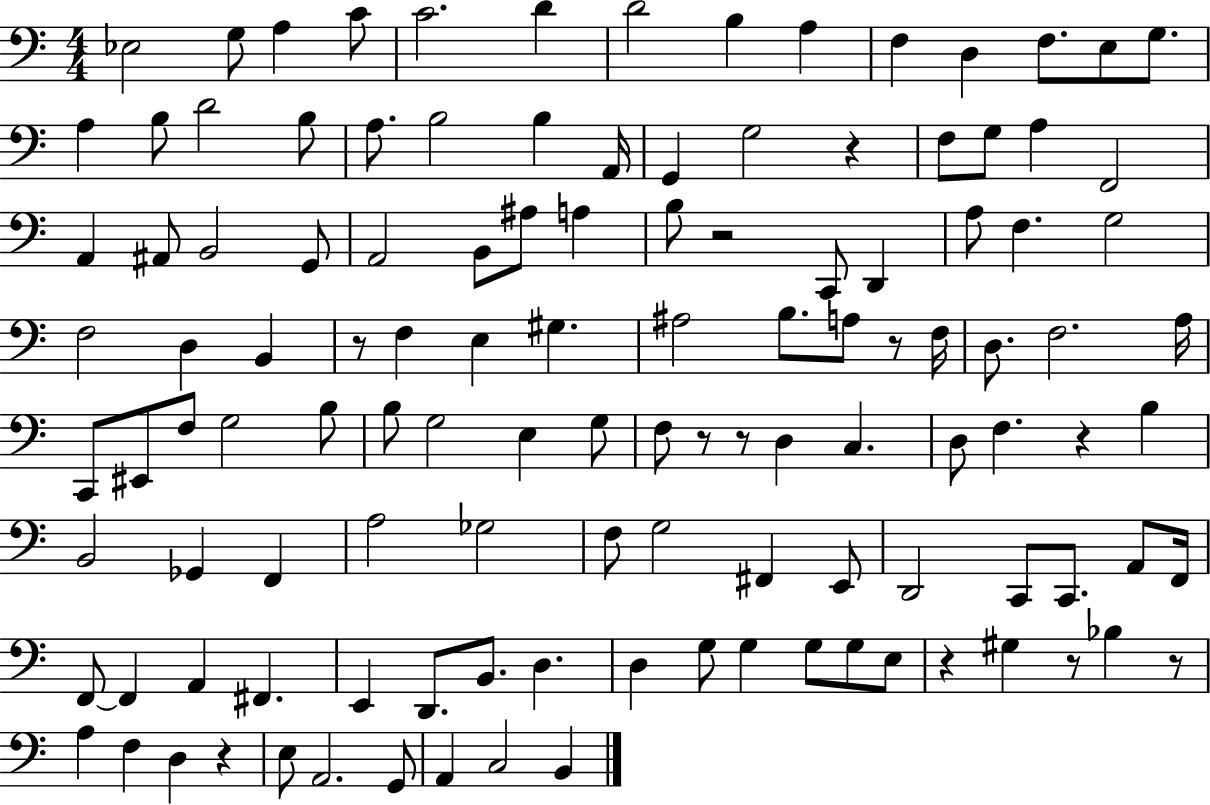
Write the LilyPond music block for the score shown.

{
  \clef bass
  \numericTimeSignature
  \time 4/4
  \key c \major
  ees2 g8 a4 c'8 | c'2. d'4 | d'2 b4 a4 | f4 d4 f8. e8 g8. | \break a4 b8 d'2 b8 | a8. b2 b4 a,16 | g,4 g2 r4 | f8 g8 a4 f,2 | \break a,4 ais,8 b,2 g,8 | a,2 b,8 ais8 a4 | b8 r2 c,8 d,4 | a8 f4. g2 | \break f2 d4 b,4 | r8 f4 e4 gis4. | ais2 b8. a8 r8 f16 | d8. f2. a16 | \break c,8 eis,8 f8 g2 b8 | b8 g2 e4 g8 | f8 r8 r8 d4 c4. | d8 f4. r4 b4 | \break b,2 ges,4 f,4 | a2 ges2 | f8 g2 fis,4 e,8 | d,2 c,8 c,8. a,8 f,16 | \break f,8~ f,4 a,4 fis,4. | e,4 d,8. b,8. d4. | d4 g8 g4 g8 g8 e8 | r4 gis4 r8 bes4 r8 | \break a4 f4 d4 r4 | e8 a,2. g,8 | a,4 c2 b,4 | \bar "|."
}